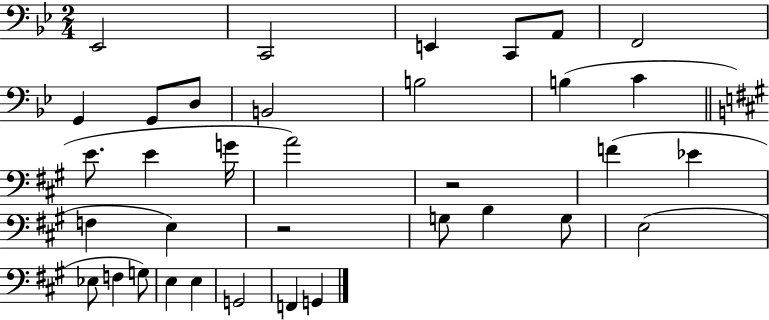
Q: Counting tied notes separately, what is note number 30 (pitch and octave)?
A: E3